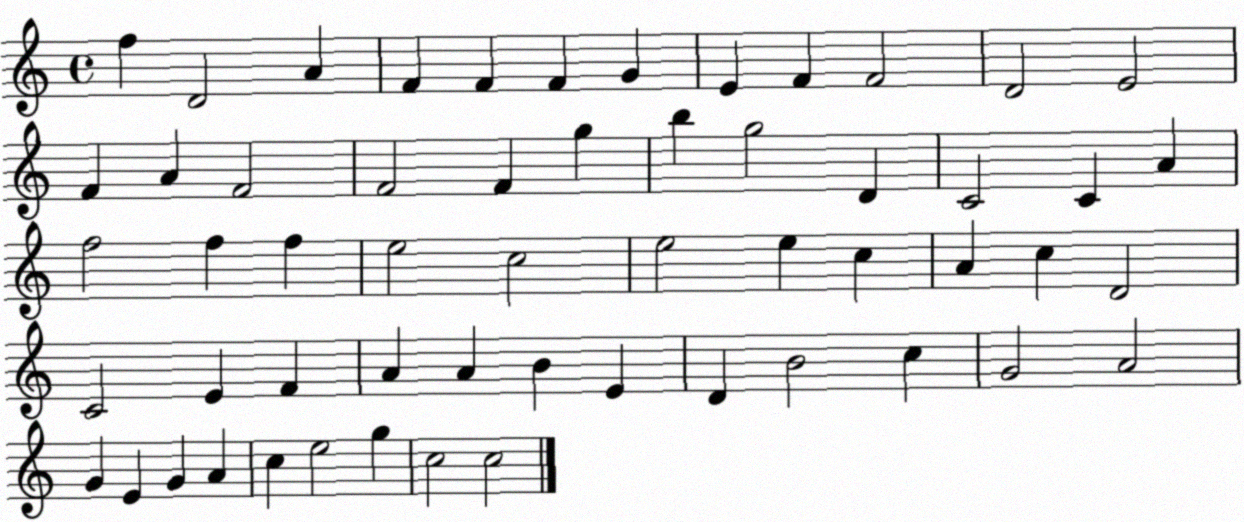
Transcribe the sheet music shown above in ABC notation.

X:1
T:
M:C
L:1/8
K:C
f2 D4 A2 | F2 F2 F2 G2 | E2 F2 F4 | D4 E4 |
F2 A2 F4 | F4 F2 g2 | b2 g4 D2 | C4 C2 A2 |
f4 f2 f2 | e4 c4 | e4 e2 c2 | A2 c2 D4 |
C4 E2 F2 | A2 A2 B2 E2 | D2 B4 c2 | G4 A4 |
G2 E2 G2 A2 | c2 e4 g2 | c4 c4 |]